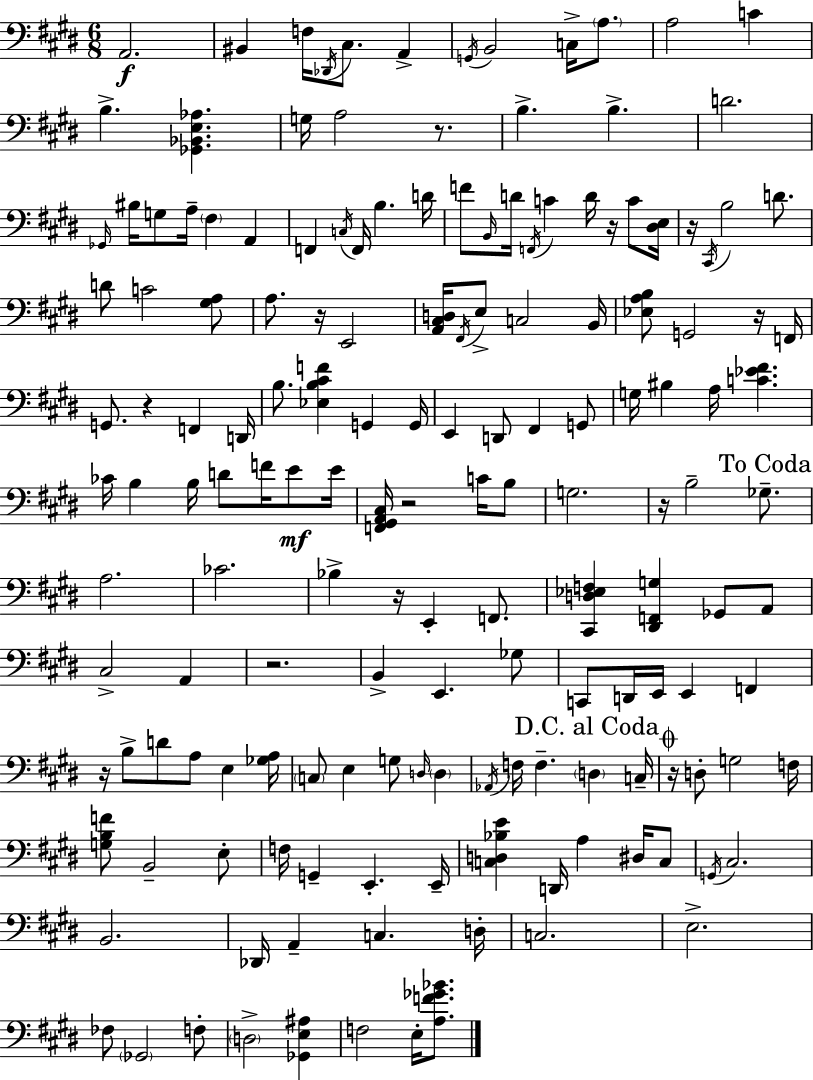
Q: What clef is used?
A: bass